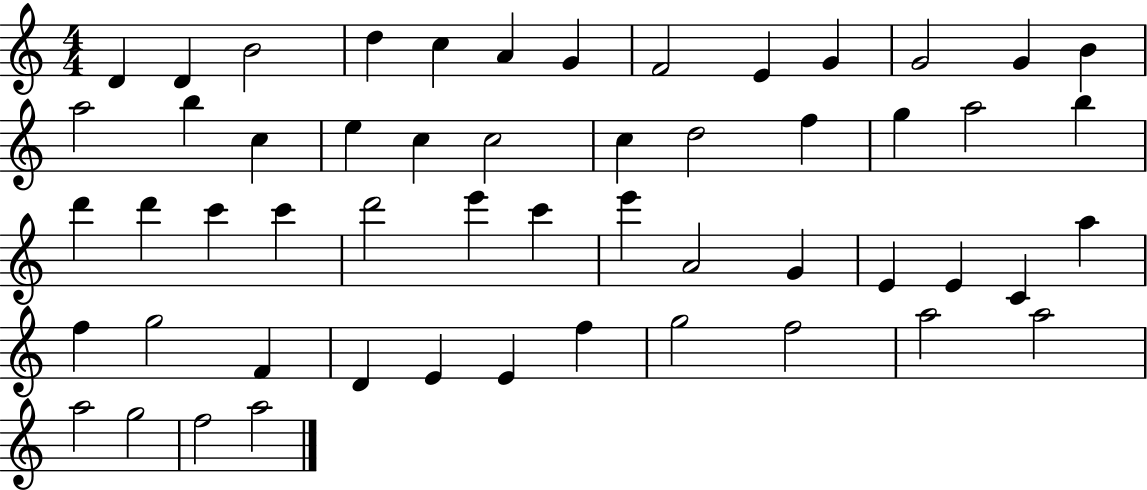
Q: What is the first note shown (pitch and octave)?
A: D4